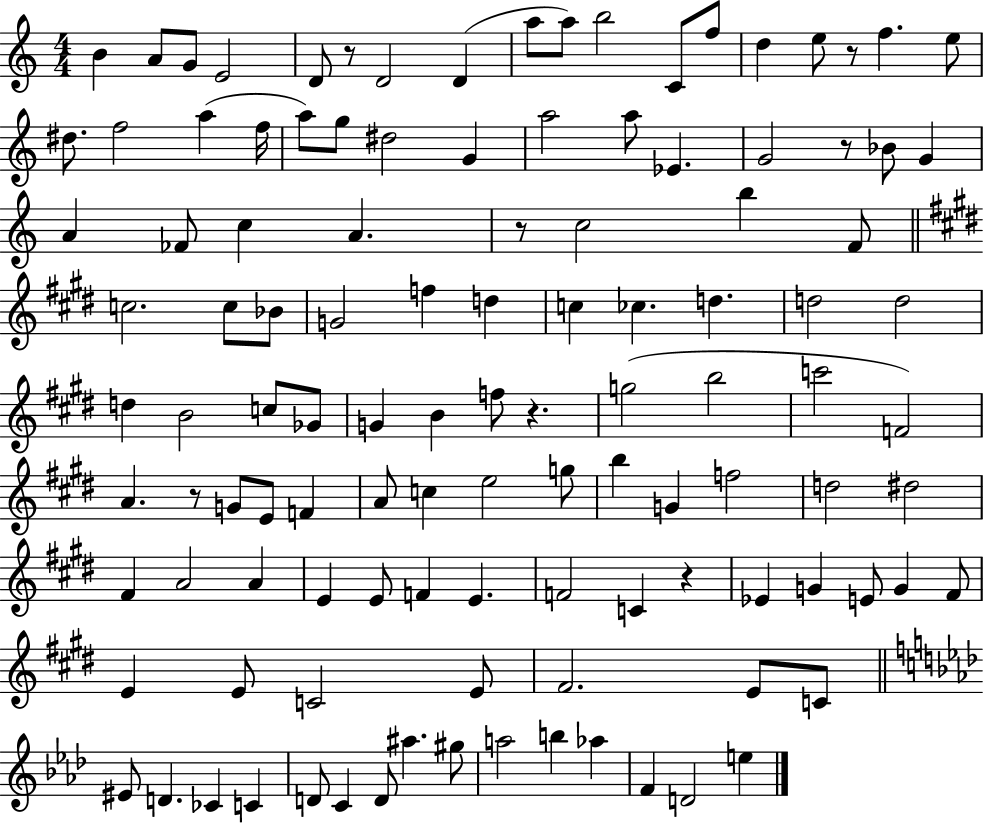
X:1
T:
M:4/4
L:1/8
K:C
B2 A G E4 | D z D4 (D2 | a a) b4 C f | d2 e z f3 e |
^d3/2 f4 (a2 f/2 | a) g ^d4 G2 | a4 a _E3 | G4 z _B G2 |
A2 _F c2 A3 | z c4 b2 F ||
K:E
=c6 =c _B | =G4 =f2 =d2 | =c2 _c3 =d3 | =d4 =d4 |
=d2 B4 =c _G | =G2 B2 =f z3 | (=g4 b4 | =c'4 =F4) |
A3 z =G E =F2 | A =c2 e4 =g | b2 =G2 =f4 | =d4 ^d4 |
F2 A4 A2 | E2 E =F2 E3 | =F4 =C2 z2 | _E2 =G2 =E =G2 F |
E2 E =C4 E | F6 E =C ||
K:Ab
^E =D3 _C2 =C2 | =D C2 =D ^a3 ^g | =a4 =b2 _a2 | F2 =D4 =e2 |]